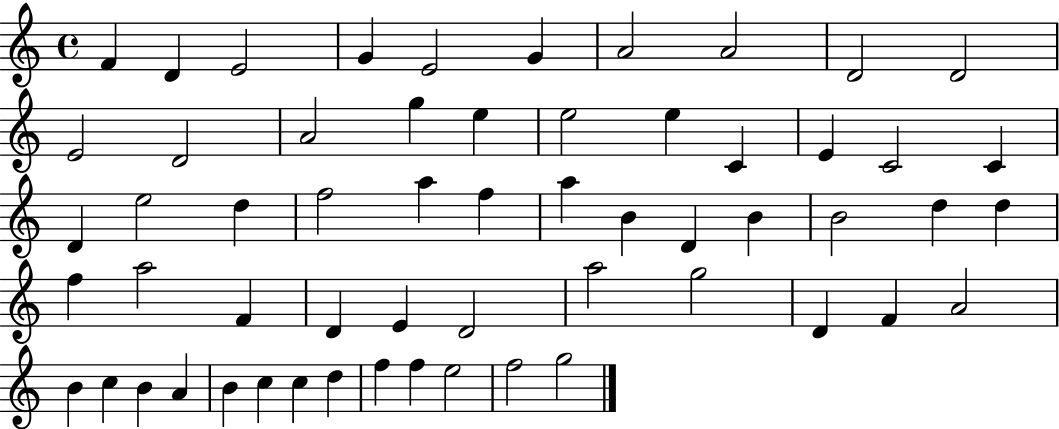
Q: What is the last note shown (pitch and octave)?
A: G5